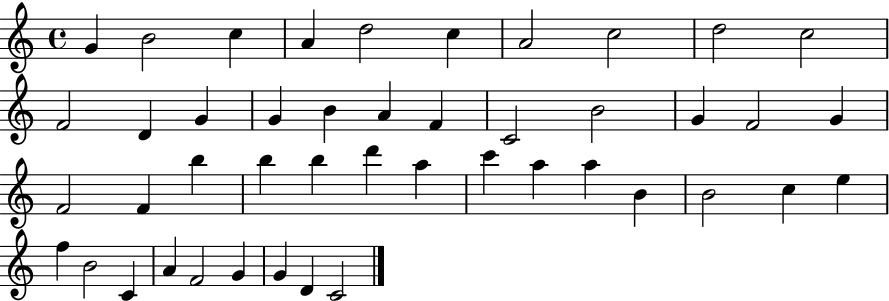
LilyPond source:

{
  \clef treble
  \time 4/4
  \defaultTimeSignature
  \key c \major
  g'4 b'2 c''4 | a'4 d''2 c''4 | a'2 c''2 | d''2 c''2 | \break f'2 d'4 g'4 | g'4 b'4 a'4 f'4 | c'2 b'2 | g'4 f'2 g'4 | \break f'2 f'4 b''4 | b''4 b''4 d'''4 a''4 | c'''4 a''4 a''4 b'4 | b'2 c''4 e''4 | \break f''4 b'2 c'4 | a'4 f'2 g'4 | g'4 d'4 c'2 | \bar "|."
}